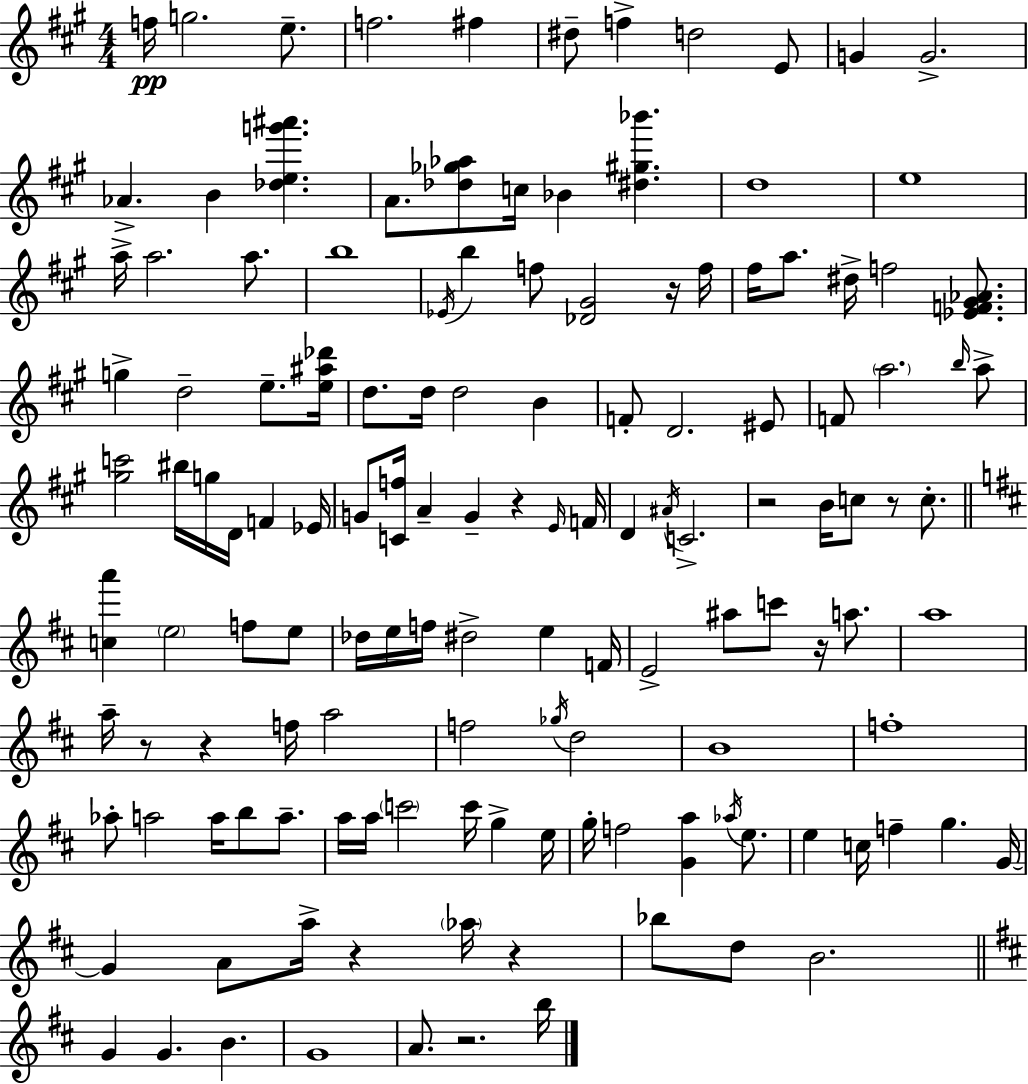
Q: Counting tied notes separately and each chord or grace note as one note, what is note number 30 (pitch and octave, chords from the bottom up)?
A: F5